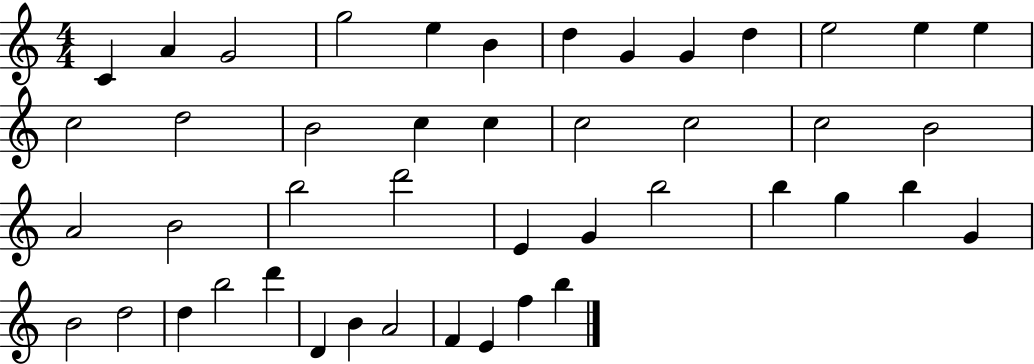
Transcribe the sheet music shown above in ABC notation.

X:1
T:
M:4/4
L:1/8
K:C
C2 A2 G4 | g4 e2 B2 | d2 G2 G2 d2 | e4 e2 e2 |
c4 d4 | B4 c2 c2 | c4 c4 | c4 B4 |
A4 B4 | b4 d'4 | E2 G2 b4 | b2 g2 b2 G2 |
B4 d4 | d2 b4 d'2 | D2 B2 A4 | F2 E2 f2 b2 |]